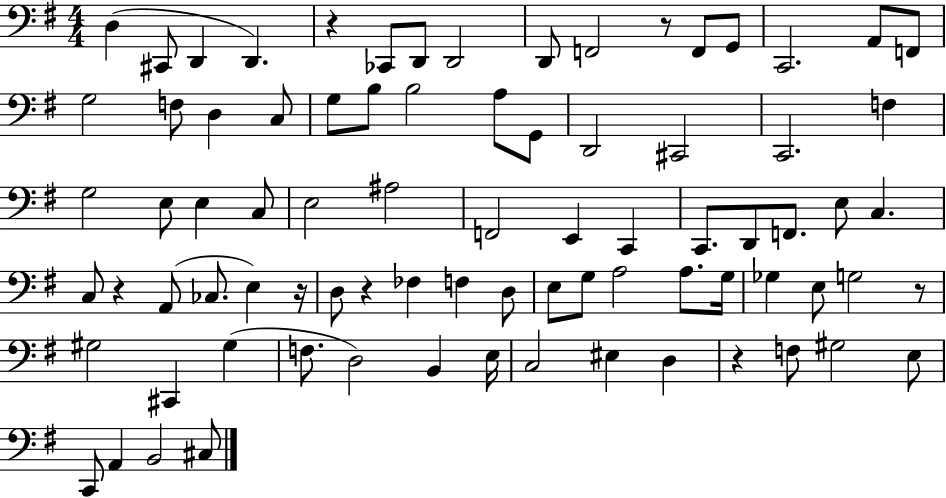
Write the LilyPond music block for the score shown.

{
  \clef bass
  \numericTimeSignature
  \time 4/4
  \key g \major
  d4( cis,8 d,4 d,4.) | r4 ces,8 d,8 d,2 | d,8 f,2 r8 f,8 g,8 | c,2. a,8 f,8 | \break g2 f8 d4 c8 | g8 b8 b2 a8 g,8 | d,2 cis,2 | c,2. f4 | \break g2 e8 e4 c8 | e2 ais2 | f,2 e,4 c,4 | c,8. d,8 f,8. e8 c4. | \break c8 r4 a,8( ces8. e4) r16 | d8 r4 fes4 f4 d8 | e8 g8 a2 a8. g16 | ges4 e8 g2 r8 | \break gis2 cis,4 gis4( | f8. d2) b,4 e16 | c2 eis4 d4 | r4 f8 gis2 e8 | \break c,8 a,4 b,2 cis8 | \bar "|."
}